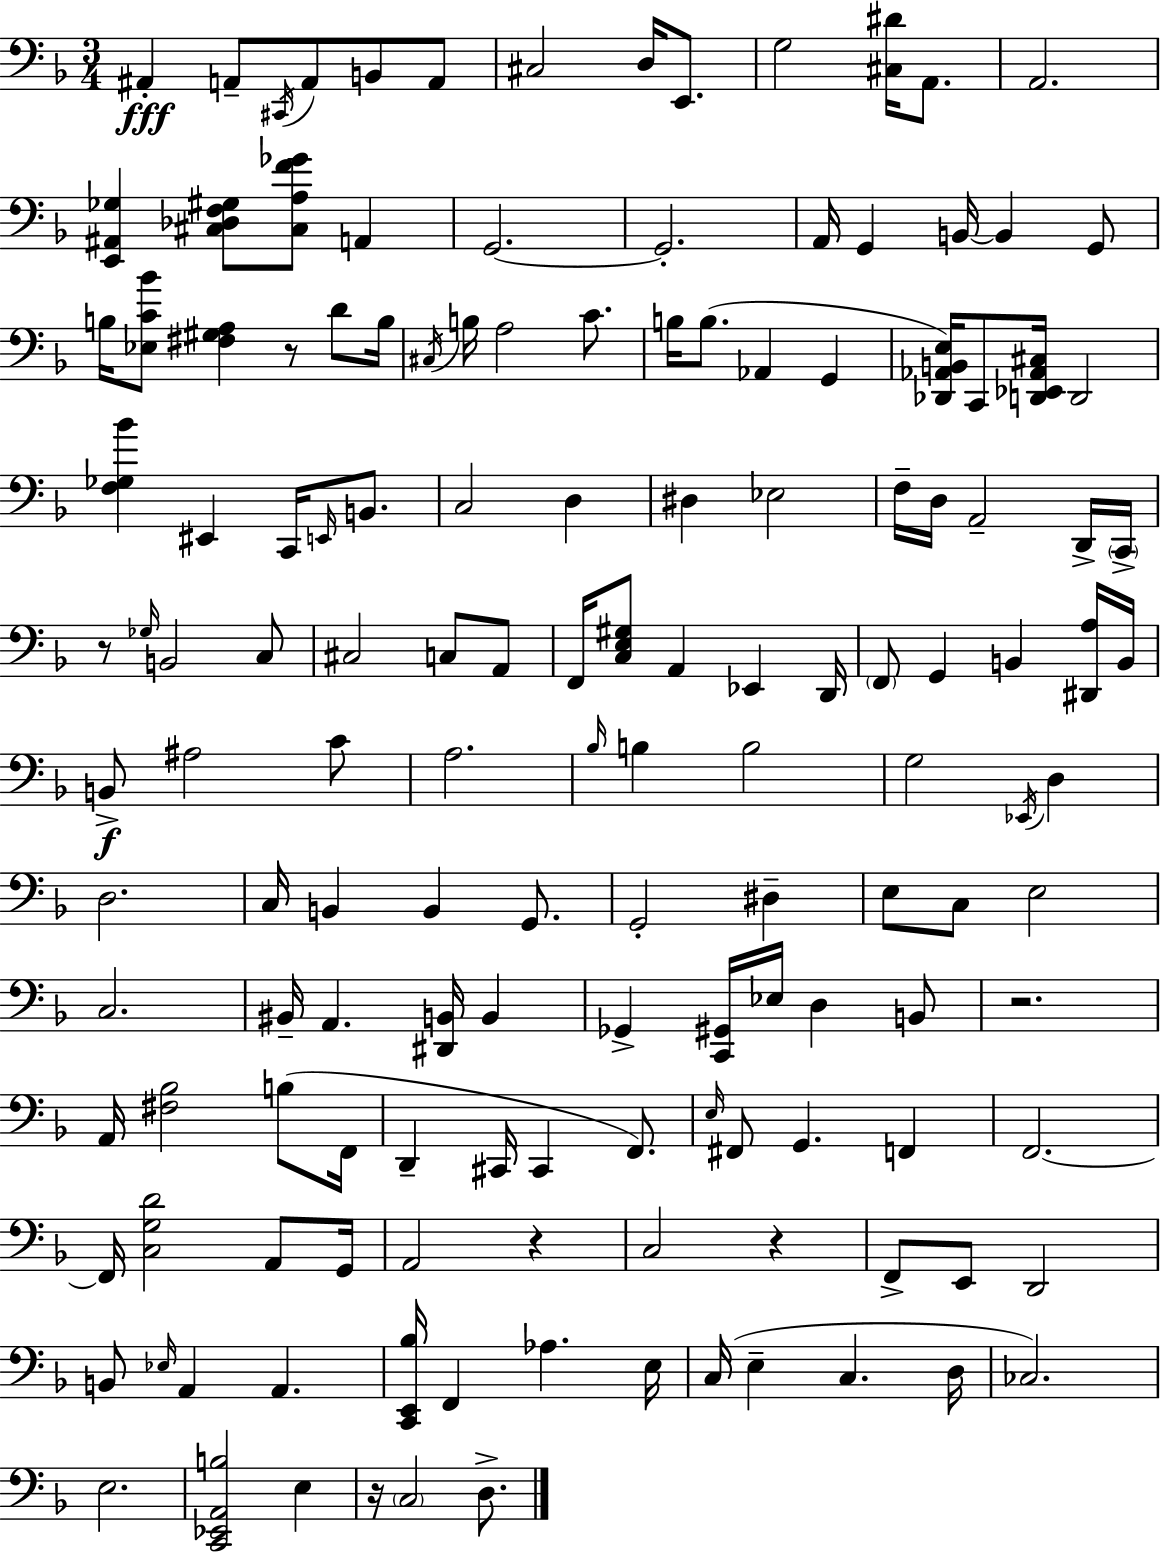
{
  \clef bass
  \numericTimeSignature
  \time 3/4
  \key f \major
  ais,4-.\fff a,8-- \acciaccatura { cis,16 } a,8 b,8 a,8 | cis2 d16 e,8. | g2 <cis dis'>16 a,8. | a,2. | \break <e, ais, ges>4 <cis des f gis>8 <cis a f' ges'>8 a,4 | g,2.~ | g,2.-. | a,16 g,4 b,16~ b,4 g,8 | \break b16 <ees c' bes'>8 <fis gis a>4 r8 d'8 b16 | \acciaccatura { cis16 } b16 a2 c'8. | b16 b8.( aes,4 g,4 | <des, aes, b, e>16) c,8 <d, ees, aes, cis>16 d,2 | \break <f ges bes'>4 eis,4 c,16 \grace { e,16 } b,8. | c2 d4 | dis4 ees2 | f16-- d16 a,2-- d,16-> \parenthesize c,16-> | \break r8 \grace { ges16 } b,2 c8 | cis2 c8 a,8 | f,16 <c e gis>8 a,4 ees,4 d,16 | \parenthesize f,8 g,4 b,4 <dis, a>16 b,16 | \break b,8->\f ais2 c'8 | a2. | \grace { bes16 } b4 b2 | g2 \acciaccatura { ees,16 } d4 | \break d2. | c16 b,4 b,4 g,8. | g,2-. dis4-- | e8 c8 e2 | \break c2. | bis,16-- a,4. <dis, b,>16 b,4 | ges,4-> <c, gis,>16 ees16 d4 b,8 | r2. | \break a,16 <fis bes>2 b8( f,16 | d,4-- cis,16 cis,4 f,8.) | \grace { e16 } fis,8 g,4. f,4 | f,2.~ | \break f,16 <c g d'>2 a,8 g,16 | a,2 r4 | c2 r4 | f,8-> e,8 d,2 | \break b,8 \grace { ees16 } a,4 a,4. | <c, e, bes>16 f,4 aes4. e16 | c16( e4-- c4. d16 | ces2.) | \break e2. | <c, ees, a, b>2 e4 | r16 \parenthesize c2 d8.-> | \bar "|."
}